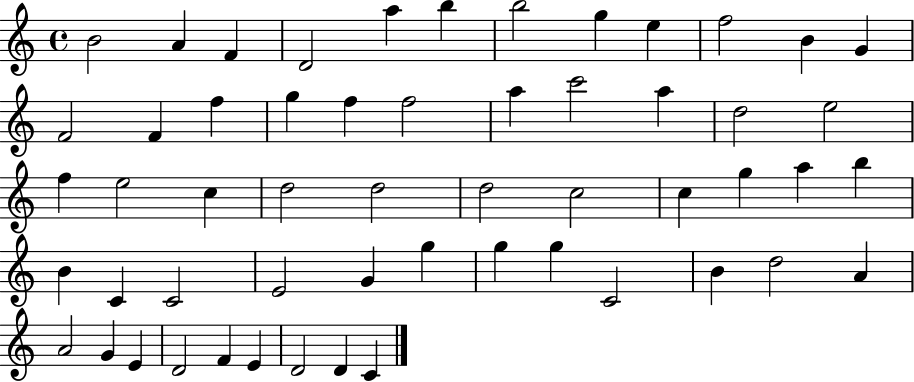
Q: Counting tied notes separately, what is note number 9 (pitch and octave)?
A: E5